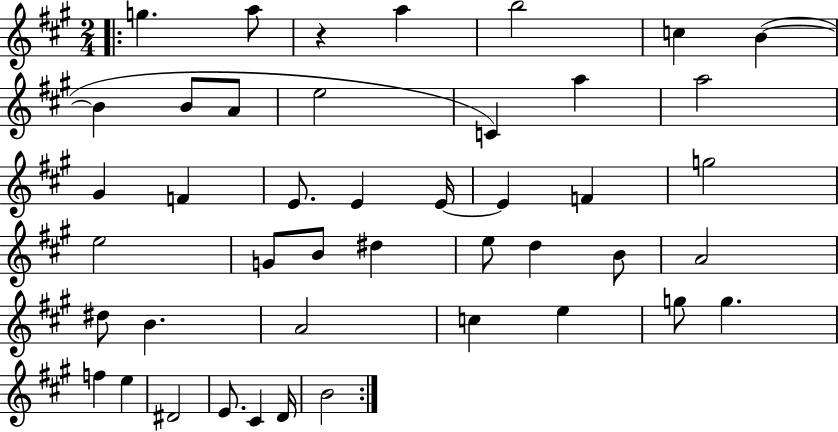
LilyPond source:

{
  \clef treble
  \numericTimeSignature
  \time 2/4
  \key a \major
  \repeat volta 2 { \bar ".|:" g''4. a''8 | r4 a''4 | b''2 | c''4 b'4~( | \break b'4 b'8 a'8 | e''2 | c'4) a''4 | a''2 | \break gis'4 f'4 | e'8. e'4 e'16~ | e'4 f'4 | g''2 | \break e''2 | g'8 b'8 dis''4 | e''8 d''4 b'8 | a'2 | \break dis''8 b'4. | a'2 | c''4 e''4 | g''8 g''4. | \break f''4 e''4 | dis'2 | e'8. cis'4 d'16 | b'2 | \break }
}